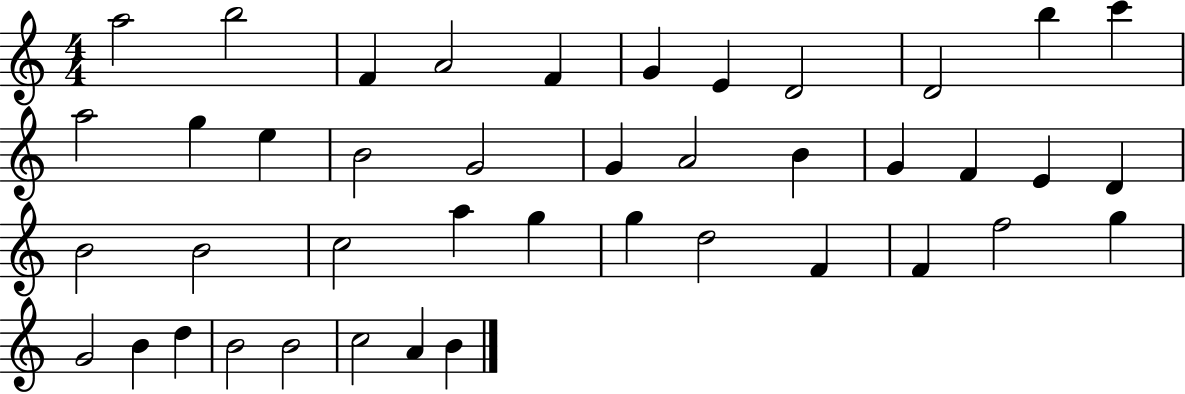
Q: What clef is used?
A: treble